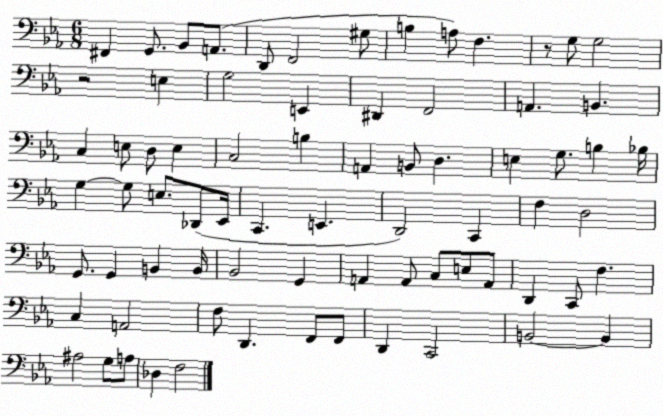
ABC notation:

X:1
T:
M:6/8
L:1/8
K:Eb clef=bass
^F,,2 G,,3/2 B,, (=A,,3/2 | D,, F,,4 ^G, | =B,2 =A,) F,3 | z G, G,4 |
z4 =E,2 | G,4 =E,,2 | ^D,,2 F,,4 | =A,,3 =B,,3 |
C,2 =E, D, =E,2 | C,4 =B,2 | =A,,2 =B,, D,3 | =E,2 G,3/2 =B,2 _B,/2 |
G,2- G, =E,3/2 (_D,, _E,,/2 | C,,3 =E,,3 | D,,4) C,,2 | F,2 D,4 |
G,,3/2 G,,2 =B,,2 =B,,/2 | B,,4 G,,2 | =A,,2 =A,, C, =E, =A,, | D,,2 C,, F,3 |
C,2 =A,,4 | F, D,,3 F,, F,, | D,,2 C,,4 | =B,,4- =B,,2 |
^A,4 G, =A, | _D,2 F,4 |]